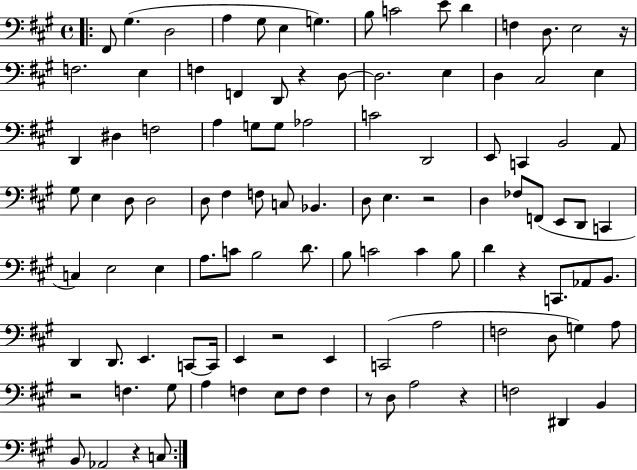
{
  \clef bass
  \time 4/4
  \defaultTimeSignature
  \key a \major
  \repeat volta 2 { \bar ".|:" fis,8 gis4.( d2 | a4 gis8 e4 g4.) | b8 c'2 e'8 d'4 | f4 d8. e2 r16 | \break f2. e4 | f4 f,4 d,8 r4 d8~ | d2. e4 | d4 cis2 e4 | \break d,4 dis4 f2 | a4 g8 g8 aes2 | c'2 d,2 | e,8 c,4 b,2 a,8 | \break gis8 e4 d8 d2 | d8 fis4 f8 c8 bes,4. | d8 e4. r2 | d4 fes8 f,8( e,8 d,8 c,4 | \break c4) e2 e4 | a8. c'8 b2 d'8. | b8 c'2 c'4 b8 | d'4 r4 c,8. aes,8 b,8. | \break d,4 d,8. e,4. c,8~ c,16 | e,4 r2 e,4 | c,2( a2 | f2 d8 g4) a8 | \break r2 f4. gis8 | a4 f4 e8 f8 f4 | r8 d8 a2 r4 | f2 dis,4 b,4 | \break b,8 aes,2 r4 c8 | }
}